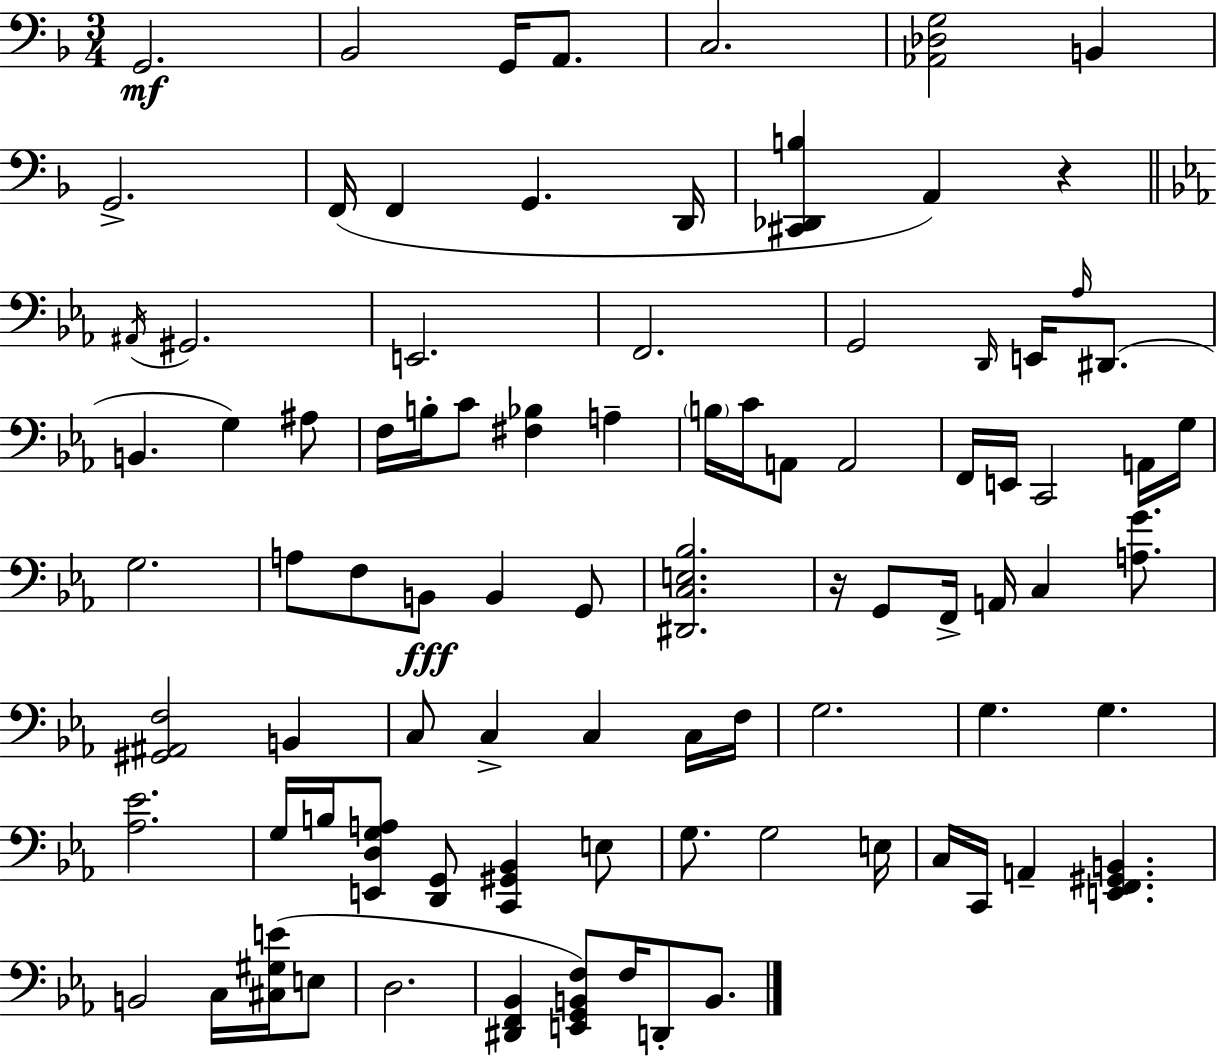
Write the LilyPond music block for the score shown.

{
  \clef bass
  \numericTimeSignature
  \time 3/4
  \key d \minor
  g,2.\mf | bes,2 g,16 a,8. | c2. | <aes, des g>2 b,4 | \break g,2.-> | f,16( f,4 g,4. d,16 | <cis, des, b>4 a,4) r4 | \bar "||" \break \key c \minor \acciaccatura { ais,16 } gis,2. | e,2. | f,2. | g,2 \grace { d,16 } e,16 \grace { aes16 }( dis,8. | \break b,4. g4) ais8 | f16 b16-. c'8 <fis bes>4 a4-- | \parenthesize b16 c'16 a,8 a,2 | f,16 e,16 c,2 a,16 g16 | \break g2. | a8 f8 b,8\fff b,4 g,8 | <dis, c e bes>2. | r16 g,8 f,16-> a,16 c4 <a g'>8. | \break <gis, ais, f>2 b,4 | c8 c4-> c4 c16 f16 | g2. | g4. g4. | \break <aes ees'>2. | g16 b16 <e, d g a>8 <d, g,>8 <c, gis, bes,>4 e8 | g8. g2 e16 | c16 c,16 a,4-- <e, f, gis, b,>4. | \break b,2 c16 <cis gis e'>16( e8 | d2. | <dis, f, bes,>4 <e, g, b, f>8) f16 d,8-. b,8. | \bar "|."
}